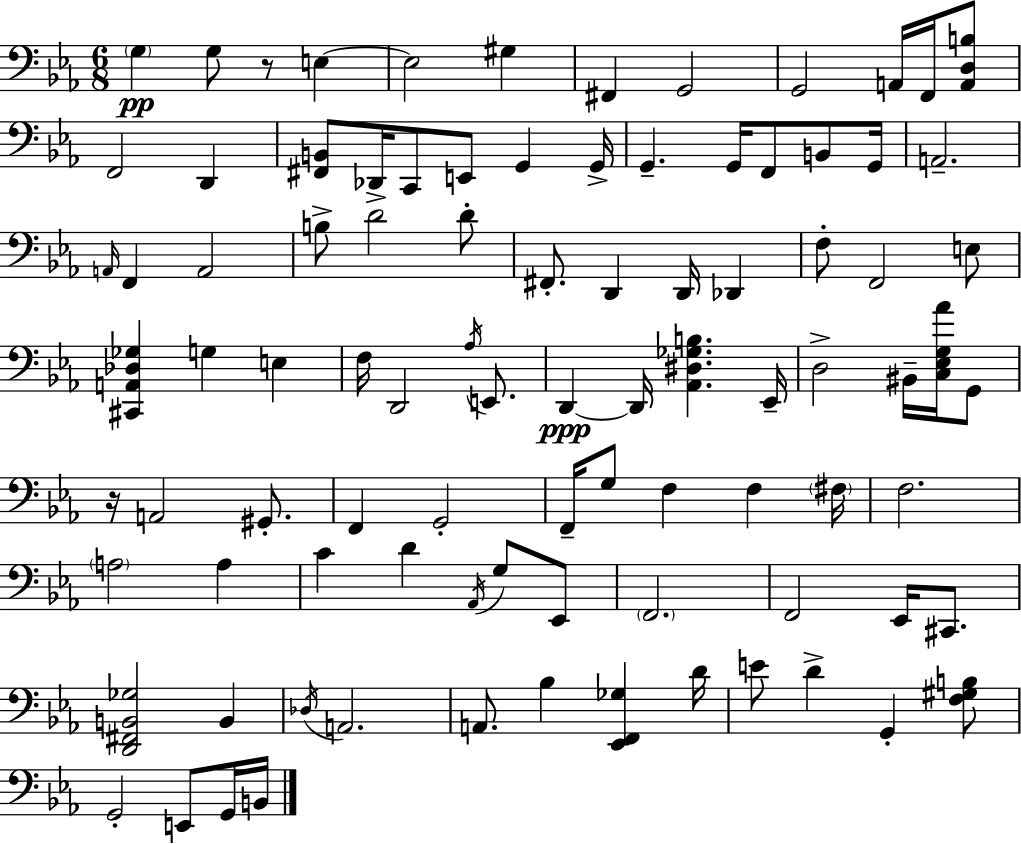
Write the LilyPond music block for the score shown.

{
  \clef bass
  \numericTimeSignature
  \time 6/8
  \key ees \major
  \parenthesize g4\pp g8 r8 e4~ | e2 gis4 | fis,4 g,2 | g,2 a,16 f,16 <a, d b>8 | \break f,2 d,4 | <fis, b,>8 des,16-> c,8 e,8 g,4 g,16-> | g,4.-- g,16 f,8 b,8 g,16 | a,2.-- | \break \grace { a,16 } f,4 a,2 | b8-> d'2 d'8-. | fis,8.-. d,4 d,16 des,4 | f8-. f,2 e8 | \break <cis, a, des ges>4 g4 e4 | f16 d,2 \acciaccatura { aes16 } e,8. | d,4~\ppp d,16 <aes, dis ges b>4. ees,16-- | d2-> bis,16-- <c ees g aes'>16 g,8 | \break r16 a,2 gis,8.-. | f,4 g,2-. | f,16-- g8 f4 f4 \parenthesize fis16 | f2. | \break \parenthesize a2 a4 | c'4 d'4 \acciaccatura { aes,16 } g8 ees,8 | \parenthesize f,2. | f,2 ees,16 cis,8. | \break <d, fis, b, ges>2 b,4 | \acciaccatura { des16 } a,2. | a,8. bes4 <ees, f, ges>4 d'16 | e'8 d'4-> g,4-. <f gis b>8 | \break g,2-. e,8 g,16 b,16 | \bar "|."
}